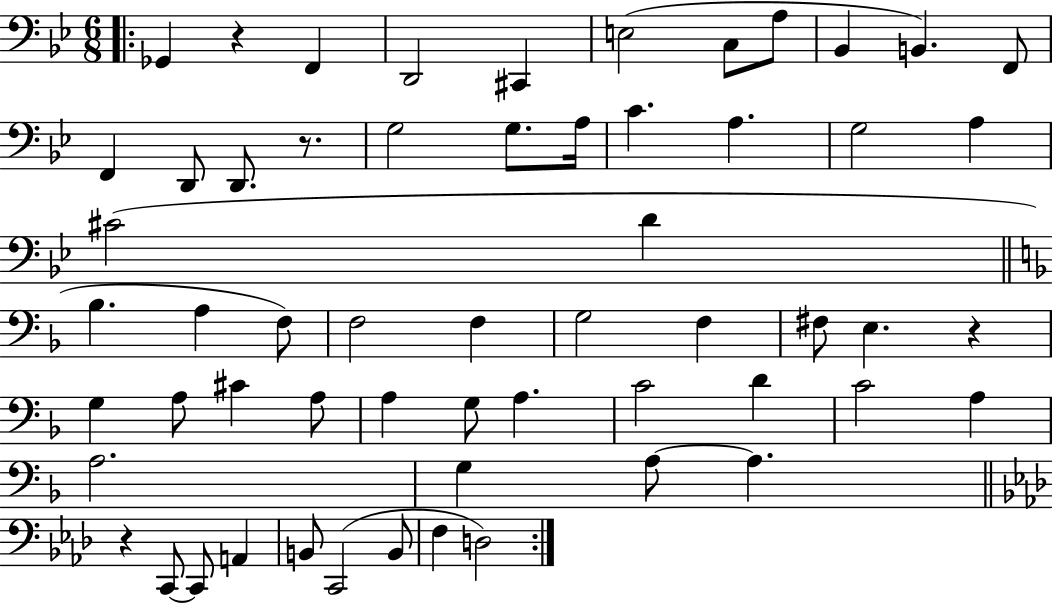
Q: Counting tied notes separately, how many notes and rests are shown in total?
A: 58